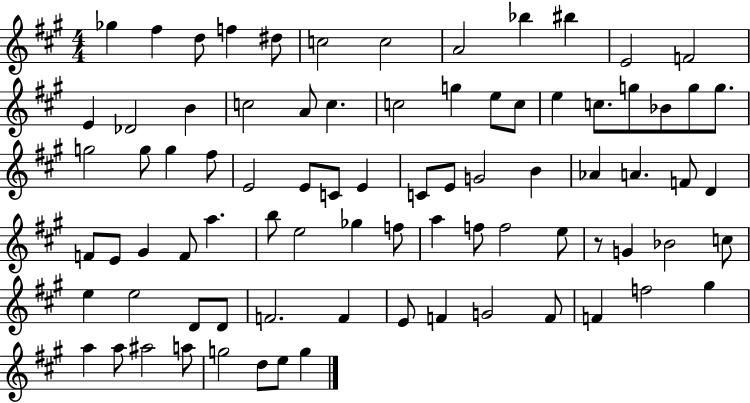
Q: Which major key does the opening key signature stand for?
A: A major